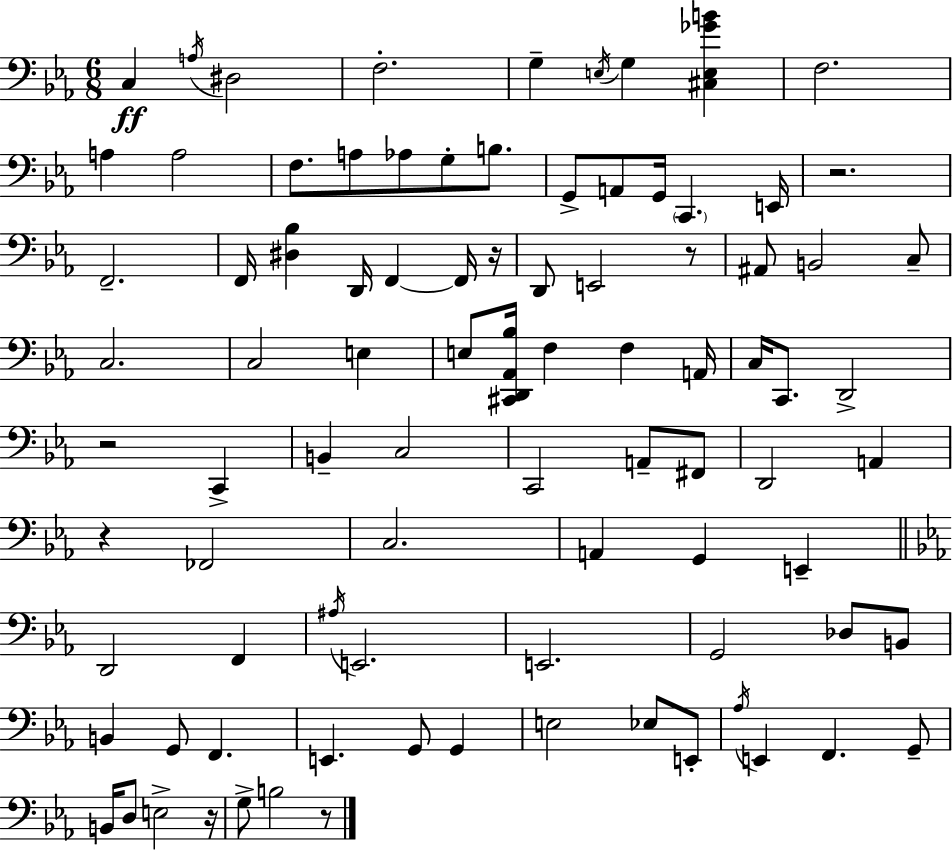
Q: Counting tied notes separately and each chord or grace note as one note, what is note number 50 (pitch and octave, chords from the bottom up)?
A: D2